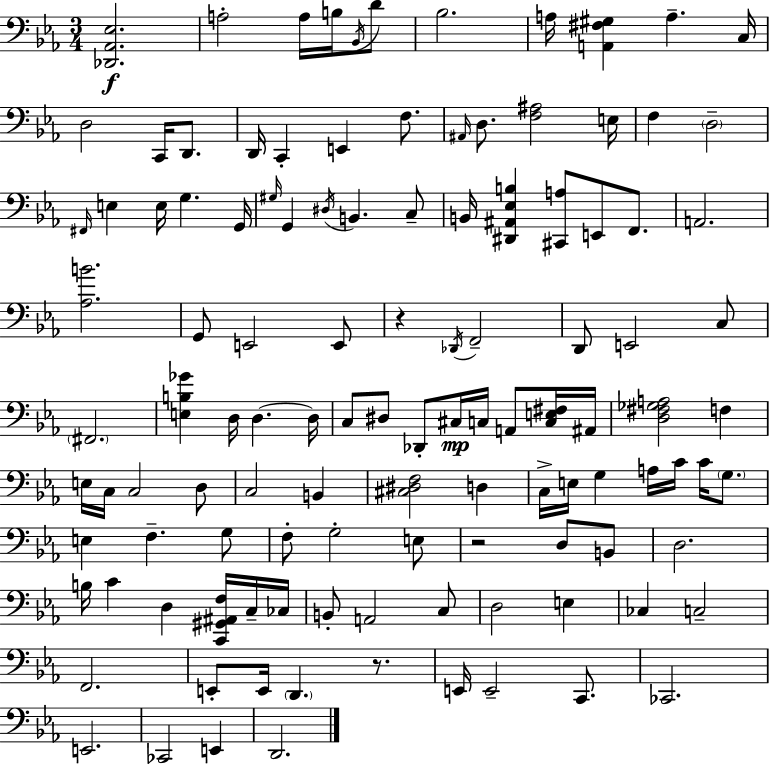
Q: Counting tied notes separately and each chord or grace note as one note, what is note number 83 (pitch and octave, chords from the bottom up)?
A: F3